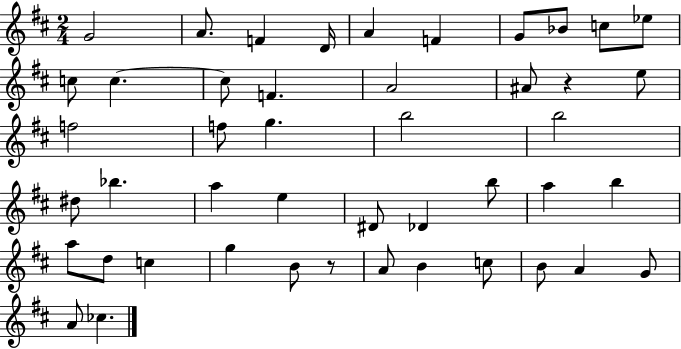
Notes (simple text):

G4/h A4/e. F4/q D4/s A4/q F4/q G4/e Bb4/e C5/e Eb5/e C5/e C5/q. C5/e F4/q. A4/h A#4/e R/q E5/e F5/h F5/e G5/q. B5/h B5/h D#5/e Bb5/q. A5/q E5/q D#4/e Db4/q B5/e A5/q B5/q A5/e D5/e C5/q G5/q B4/e R/e A4/e B4/q C5/e B4/e A4/q G4/e A4/e Cb5/q.